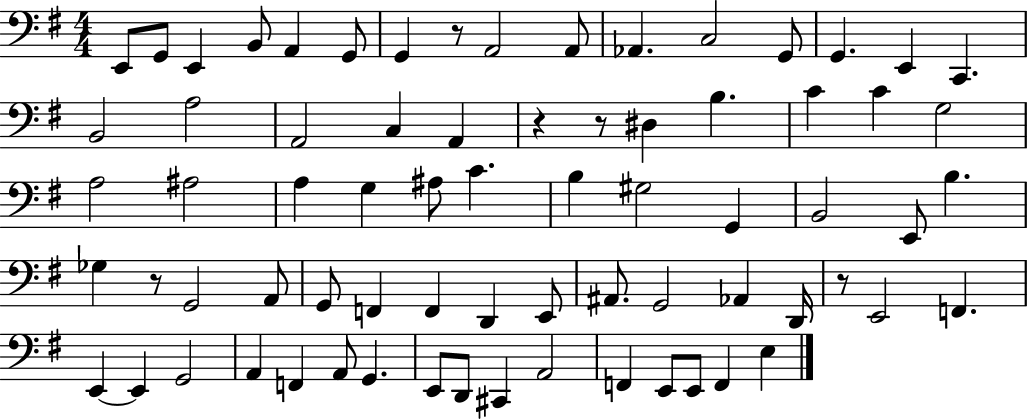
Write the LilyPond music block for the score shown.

{
  \clef bass
  \numericTimeSignature
  \time 4/4
  \key g \major
  e,8 g,8 e,4 b,8 a,4 g,8 | g,4 r8 a,2 a,8 | aes,4. c2 g,8 | g,4. e,4 c,4. | \break b,2 a2 | a,2 c4 a,4 | r4 r8 dis4 b4. | c'4 c'4 g2 | \break a2 ais2 | a4 g4 ais8 c'4. | b4 gis2 g,4 | b,2 e,8 b4. | \break ges4 r8 g,2 a,8 | g,8 f,4 f,4 d,4 e,8 | ais,8. g,2 aes,4 d,16 | r8 e,2 f,4. | \break e,4~ e,4 g,2 | a,4 f,4 a,8 g,4. | e,8 d,8 cis,4 a,2 | f,4 e,8 e,8 f,4 e4 | \break \bar "|."
}